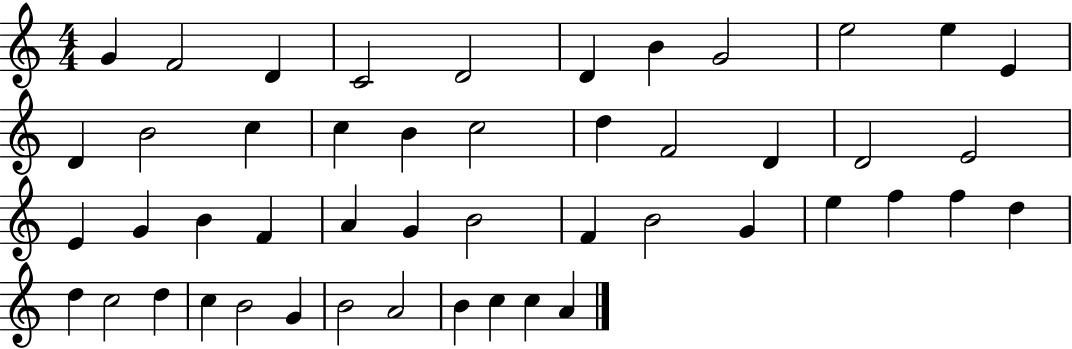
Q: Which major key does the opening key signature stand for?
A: C major